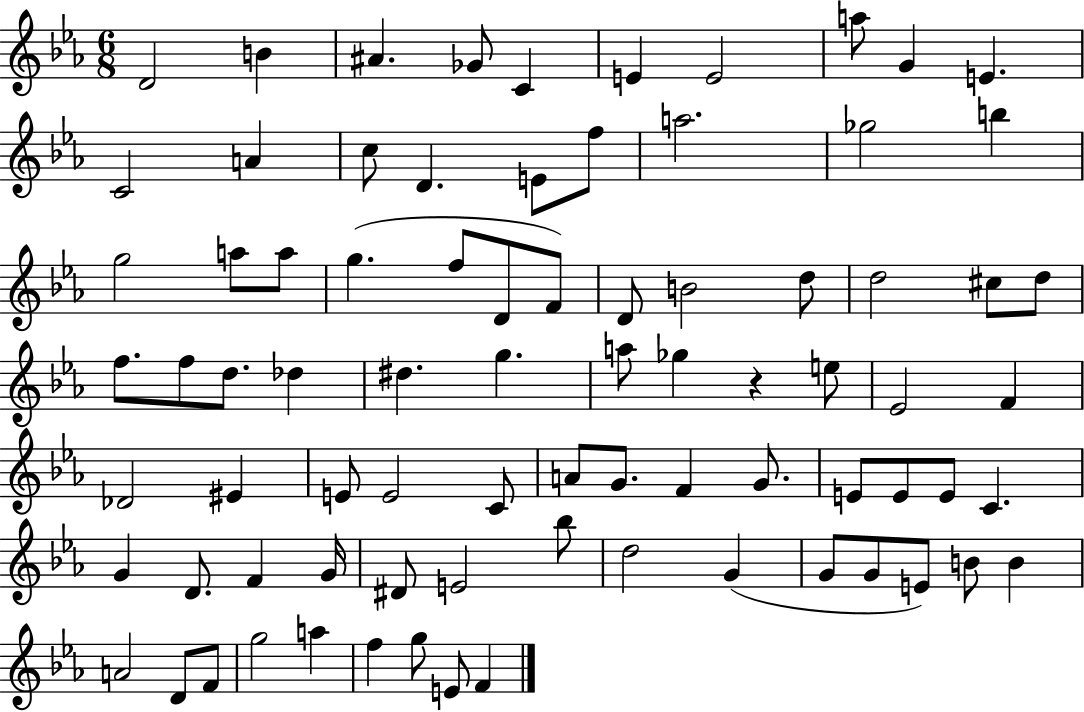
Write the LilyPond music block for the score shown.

{
  \clef treble
  \numericTimeSignature
  \time 6/8
  \key ees \major
  d'2 b'4 | ais'4. ges'8 c'4 | e'4 e'2 | a''8 g'4 e'4. | \break c'2 a'4 | c''8 d'4. e'8 f''8 | a''2. | ges''2 b''4 | \break g''2 a''8 a''8 | g''4.( f''8 d'8 f'8) | d'8 b'2 d''8 | d''2 cis''8 d''8 | \break f''8. f''8 d''8. des''4 | dis''4. g''4. | a''8 ges''4 r4 e''8 | ees'2 f'4 | \break des'2 eis'4 | e'8 e'2 c'8 | a'8 g'8. f'4 g'8. | e'8 e'8 e'8 c'4. | \break g'4 d'8. f'4 g'16 | dis'8 e'2 bes''8 | d''2 g'4( | g'8 g'8 e'8) b'8 b'4 | \break a'2 d'8 f'8 | g''2 a''4 | f''4 g''8 e'8 f'4 | \bar "|."
}